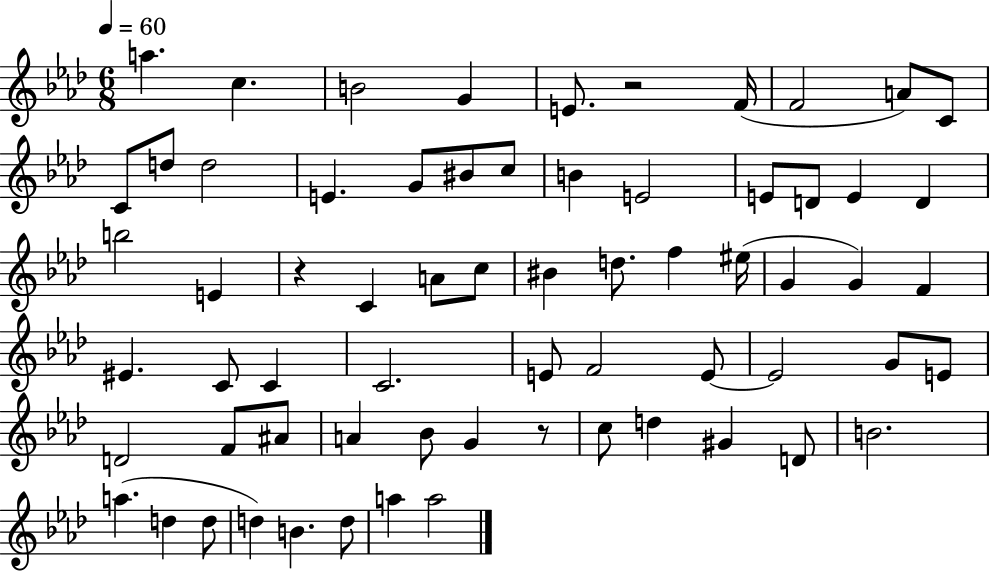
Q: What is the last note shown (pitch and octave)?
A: A5